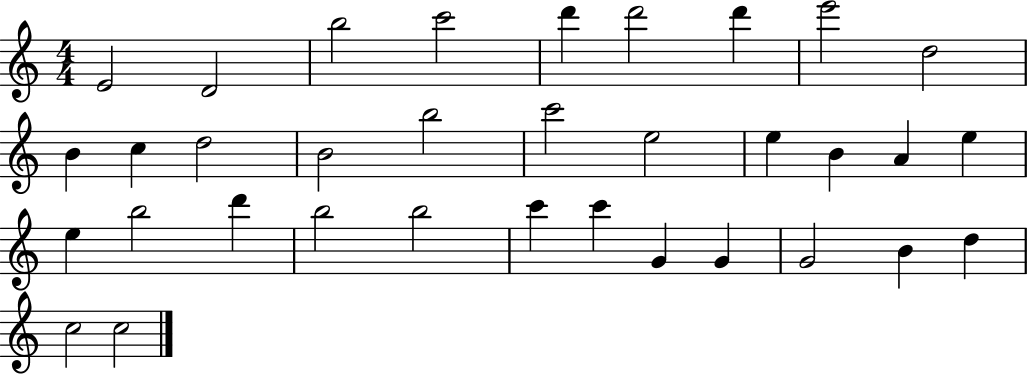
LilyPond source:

{
  \clef treble
  \numericTimeSignature
  \time 4/4
  \key c \major
  e'2 d'2 | b''2 c'''2 | d'''4 d'''2 d'''4 | e'''2 d''2 | \break b'4 c''4 d''2 | b'2 b''2 | c'''2 e''2 | e''4 b'4 a'4 e''4 | \break e''4 b''2 d'''4 | b''2 b''2 | c'''4 c'''4 g'4 g'4 | g'2 b'4 d''4 | \break c''2 c''2 | \bar "|."
}